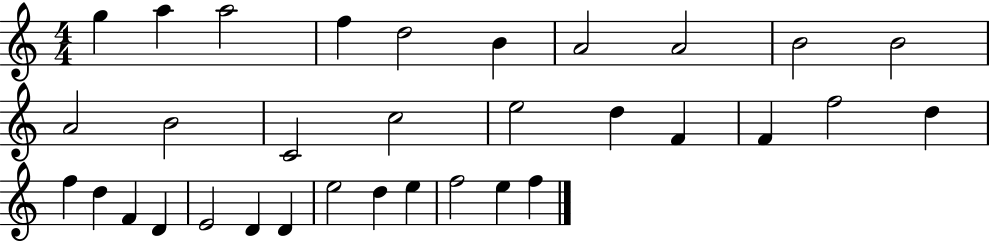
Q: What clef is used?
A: treble